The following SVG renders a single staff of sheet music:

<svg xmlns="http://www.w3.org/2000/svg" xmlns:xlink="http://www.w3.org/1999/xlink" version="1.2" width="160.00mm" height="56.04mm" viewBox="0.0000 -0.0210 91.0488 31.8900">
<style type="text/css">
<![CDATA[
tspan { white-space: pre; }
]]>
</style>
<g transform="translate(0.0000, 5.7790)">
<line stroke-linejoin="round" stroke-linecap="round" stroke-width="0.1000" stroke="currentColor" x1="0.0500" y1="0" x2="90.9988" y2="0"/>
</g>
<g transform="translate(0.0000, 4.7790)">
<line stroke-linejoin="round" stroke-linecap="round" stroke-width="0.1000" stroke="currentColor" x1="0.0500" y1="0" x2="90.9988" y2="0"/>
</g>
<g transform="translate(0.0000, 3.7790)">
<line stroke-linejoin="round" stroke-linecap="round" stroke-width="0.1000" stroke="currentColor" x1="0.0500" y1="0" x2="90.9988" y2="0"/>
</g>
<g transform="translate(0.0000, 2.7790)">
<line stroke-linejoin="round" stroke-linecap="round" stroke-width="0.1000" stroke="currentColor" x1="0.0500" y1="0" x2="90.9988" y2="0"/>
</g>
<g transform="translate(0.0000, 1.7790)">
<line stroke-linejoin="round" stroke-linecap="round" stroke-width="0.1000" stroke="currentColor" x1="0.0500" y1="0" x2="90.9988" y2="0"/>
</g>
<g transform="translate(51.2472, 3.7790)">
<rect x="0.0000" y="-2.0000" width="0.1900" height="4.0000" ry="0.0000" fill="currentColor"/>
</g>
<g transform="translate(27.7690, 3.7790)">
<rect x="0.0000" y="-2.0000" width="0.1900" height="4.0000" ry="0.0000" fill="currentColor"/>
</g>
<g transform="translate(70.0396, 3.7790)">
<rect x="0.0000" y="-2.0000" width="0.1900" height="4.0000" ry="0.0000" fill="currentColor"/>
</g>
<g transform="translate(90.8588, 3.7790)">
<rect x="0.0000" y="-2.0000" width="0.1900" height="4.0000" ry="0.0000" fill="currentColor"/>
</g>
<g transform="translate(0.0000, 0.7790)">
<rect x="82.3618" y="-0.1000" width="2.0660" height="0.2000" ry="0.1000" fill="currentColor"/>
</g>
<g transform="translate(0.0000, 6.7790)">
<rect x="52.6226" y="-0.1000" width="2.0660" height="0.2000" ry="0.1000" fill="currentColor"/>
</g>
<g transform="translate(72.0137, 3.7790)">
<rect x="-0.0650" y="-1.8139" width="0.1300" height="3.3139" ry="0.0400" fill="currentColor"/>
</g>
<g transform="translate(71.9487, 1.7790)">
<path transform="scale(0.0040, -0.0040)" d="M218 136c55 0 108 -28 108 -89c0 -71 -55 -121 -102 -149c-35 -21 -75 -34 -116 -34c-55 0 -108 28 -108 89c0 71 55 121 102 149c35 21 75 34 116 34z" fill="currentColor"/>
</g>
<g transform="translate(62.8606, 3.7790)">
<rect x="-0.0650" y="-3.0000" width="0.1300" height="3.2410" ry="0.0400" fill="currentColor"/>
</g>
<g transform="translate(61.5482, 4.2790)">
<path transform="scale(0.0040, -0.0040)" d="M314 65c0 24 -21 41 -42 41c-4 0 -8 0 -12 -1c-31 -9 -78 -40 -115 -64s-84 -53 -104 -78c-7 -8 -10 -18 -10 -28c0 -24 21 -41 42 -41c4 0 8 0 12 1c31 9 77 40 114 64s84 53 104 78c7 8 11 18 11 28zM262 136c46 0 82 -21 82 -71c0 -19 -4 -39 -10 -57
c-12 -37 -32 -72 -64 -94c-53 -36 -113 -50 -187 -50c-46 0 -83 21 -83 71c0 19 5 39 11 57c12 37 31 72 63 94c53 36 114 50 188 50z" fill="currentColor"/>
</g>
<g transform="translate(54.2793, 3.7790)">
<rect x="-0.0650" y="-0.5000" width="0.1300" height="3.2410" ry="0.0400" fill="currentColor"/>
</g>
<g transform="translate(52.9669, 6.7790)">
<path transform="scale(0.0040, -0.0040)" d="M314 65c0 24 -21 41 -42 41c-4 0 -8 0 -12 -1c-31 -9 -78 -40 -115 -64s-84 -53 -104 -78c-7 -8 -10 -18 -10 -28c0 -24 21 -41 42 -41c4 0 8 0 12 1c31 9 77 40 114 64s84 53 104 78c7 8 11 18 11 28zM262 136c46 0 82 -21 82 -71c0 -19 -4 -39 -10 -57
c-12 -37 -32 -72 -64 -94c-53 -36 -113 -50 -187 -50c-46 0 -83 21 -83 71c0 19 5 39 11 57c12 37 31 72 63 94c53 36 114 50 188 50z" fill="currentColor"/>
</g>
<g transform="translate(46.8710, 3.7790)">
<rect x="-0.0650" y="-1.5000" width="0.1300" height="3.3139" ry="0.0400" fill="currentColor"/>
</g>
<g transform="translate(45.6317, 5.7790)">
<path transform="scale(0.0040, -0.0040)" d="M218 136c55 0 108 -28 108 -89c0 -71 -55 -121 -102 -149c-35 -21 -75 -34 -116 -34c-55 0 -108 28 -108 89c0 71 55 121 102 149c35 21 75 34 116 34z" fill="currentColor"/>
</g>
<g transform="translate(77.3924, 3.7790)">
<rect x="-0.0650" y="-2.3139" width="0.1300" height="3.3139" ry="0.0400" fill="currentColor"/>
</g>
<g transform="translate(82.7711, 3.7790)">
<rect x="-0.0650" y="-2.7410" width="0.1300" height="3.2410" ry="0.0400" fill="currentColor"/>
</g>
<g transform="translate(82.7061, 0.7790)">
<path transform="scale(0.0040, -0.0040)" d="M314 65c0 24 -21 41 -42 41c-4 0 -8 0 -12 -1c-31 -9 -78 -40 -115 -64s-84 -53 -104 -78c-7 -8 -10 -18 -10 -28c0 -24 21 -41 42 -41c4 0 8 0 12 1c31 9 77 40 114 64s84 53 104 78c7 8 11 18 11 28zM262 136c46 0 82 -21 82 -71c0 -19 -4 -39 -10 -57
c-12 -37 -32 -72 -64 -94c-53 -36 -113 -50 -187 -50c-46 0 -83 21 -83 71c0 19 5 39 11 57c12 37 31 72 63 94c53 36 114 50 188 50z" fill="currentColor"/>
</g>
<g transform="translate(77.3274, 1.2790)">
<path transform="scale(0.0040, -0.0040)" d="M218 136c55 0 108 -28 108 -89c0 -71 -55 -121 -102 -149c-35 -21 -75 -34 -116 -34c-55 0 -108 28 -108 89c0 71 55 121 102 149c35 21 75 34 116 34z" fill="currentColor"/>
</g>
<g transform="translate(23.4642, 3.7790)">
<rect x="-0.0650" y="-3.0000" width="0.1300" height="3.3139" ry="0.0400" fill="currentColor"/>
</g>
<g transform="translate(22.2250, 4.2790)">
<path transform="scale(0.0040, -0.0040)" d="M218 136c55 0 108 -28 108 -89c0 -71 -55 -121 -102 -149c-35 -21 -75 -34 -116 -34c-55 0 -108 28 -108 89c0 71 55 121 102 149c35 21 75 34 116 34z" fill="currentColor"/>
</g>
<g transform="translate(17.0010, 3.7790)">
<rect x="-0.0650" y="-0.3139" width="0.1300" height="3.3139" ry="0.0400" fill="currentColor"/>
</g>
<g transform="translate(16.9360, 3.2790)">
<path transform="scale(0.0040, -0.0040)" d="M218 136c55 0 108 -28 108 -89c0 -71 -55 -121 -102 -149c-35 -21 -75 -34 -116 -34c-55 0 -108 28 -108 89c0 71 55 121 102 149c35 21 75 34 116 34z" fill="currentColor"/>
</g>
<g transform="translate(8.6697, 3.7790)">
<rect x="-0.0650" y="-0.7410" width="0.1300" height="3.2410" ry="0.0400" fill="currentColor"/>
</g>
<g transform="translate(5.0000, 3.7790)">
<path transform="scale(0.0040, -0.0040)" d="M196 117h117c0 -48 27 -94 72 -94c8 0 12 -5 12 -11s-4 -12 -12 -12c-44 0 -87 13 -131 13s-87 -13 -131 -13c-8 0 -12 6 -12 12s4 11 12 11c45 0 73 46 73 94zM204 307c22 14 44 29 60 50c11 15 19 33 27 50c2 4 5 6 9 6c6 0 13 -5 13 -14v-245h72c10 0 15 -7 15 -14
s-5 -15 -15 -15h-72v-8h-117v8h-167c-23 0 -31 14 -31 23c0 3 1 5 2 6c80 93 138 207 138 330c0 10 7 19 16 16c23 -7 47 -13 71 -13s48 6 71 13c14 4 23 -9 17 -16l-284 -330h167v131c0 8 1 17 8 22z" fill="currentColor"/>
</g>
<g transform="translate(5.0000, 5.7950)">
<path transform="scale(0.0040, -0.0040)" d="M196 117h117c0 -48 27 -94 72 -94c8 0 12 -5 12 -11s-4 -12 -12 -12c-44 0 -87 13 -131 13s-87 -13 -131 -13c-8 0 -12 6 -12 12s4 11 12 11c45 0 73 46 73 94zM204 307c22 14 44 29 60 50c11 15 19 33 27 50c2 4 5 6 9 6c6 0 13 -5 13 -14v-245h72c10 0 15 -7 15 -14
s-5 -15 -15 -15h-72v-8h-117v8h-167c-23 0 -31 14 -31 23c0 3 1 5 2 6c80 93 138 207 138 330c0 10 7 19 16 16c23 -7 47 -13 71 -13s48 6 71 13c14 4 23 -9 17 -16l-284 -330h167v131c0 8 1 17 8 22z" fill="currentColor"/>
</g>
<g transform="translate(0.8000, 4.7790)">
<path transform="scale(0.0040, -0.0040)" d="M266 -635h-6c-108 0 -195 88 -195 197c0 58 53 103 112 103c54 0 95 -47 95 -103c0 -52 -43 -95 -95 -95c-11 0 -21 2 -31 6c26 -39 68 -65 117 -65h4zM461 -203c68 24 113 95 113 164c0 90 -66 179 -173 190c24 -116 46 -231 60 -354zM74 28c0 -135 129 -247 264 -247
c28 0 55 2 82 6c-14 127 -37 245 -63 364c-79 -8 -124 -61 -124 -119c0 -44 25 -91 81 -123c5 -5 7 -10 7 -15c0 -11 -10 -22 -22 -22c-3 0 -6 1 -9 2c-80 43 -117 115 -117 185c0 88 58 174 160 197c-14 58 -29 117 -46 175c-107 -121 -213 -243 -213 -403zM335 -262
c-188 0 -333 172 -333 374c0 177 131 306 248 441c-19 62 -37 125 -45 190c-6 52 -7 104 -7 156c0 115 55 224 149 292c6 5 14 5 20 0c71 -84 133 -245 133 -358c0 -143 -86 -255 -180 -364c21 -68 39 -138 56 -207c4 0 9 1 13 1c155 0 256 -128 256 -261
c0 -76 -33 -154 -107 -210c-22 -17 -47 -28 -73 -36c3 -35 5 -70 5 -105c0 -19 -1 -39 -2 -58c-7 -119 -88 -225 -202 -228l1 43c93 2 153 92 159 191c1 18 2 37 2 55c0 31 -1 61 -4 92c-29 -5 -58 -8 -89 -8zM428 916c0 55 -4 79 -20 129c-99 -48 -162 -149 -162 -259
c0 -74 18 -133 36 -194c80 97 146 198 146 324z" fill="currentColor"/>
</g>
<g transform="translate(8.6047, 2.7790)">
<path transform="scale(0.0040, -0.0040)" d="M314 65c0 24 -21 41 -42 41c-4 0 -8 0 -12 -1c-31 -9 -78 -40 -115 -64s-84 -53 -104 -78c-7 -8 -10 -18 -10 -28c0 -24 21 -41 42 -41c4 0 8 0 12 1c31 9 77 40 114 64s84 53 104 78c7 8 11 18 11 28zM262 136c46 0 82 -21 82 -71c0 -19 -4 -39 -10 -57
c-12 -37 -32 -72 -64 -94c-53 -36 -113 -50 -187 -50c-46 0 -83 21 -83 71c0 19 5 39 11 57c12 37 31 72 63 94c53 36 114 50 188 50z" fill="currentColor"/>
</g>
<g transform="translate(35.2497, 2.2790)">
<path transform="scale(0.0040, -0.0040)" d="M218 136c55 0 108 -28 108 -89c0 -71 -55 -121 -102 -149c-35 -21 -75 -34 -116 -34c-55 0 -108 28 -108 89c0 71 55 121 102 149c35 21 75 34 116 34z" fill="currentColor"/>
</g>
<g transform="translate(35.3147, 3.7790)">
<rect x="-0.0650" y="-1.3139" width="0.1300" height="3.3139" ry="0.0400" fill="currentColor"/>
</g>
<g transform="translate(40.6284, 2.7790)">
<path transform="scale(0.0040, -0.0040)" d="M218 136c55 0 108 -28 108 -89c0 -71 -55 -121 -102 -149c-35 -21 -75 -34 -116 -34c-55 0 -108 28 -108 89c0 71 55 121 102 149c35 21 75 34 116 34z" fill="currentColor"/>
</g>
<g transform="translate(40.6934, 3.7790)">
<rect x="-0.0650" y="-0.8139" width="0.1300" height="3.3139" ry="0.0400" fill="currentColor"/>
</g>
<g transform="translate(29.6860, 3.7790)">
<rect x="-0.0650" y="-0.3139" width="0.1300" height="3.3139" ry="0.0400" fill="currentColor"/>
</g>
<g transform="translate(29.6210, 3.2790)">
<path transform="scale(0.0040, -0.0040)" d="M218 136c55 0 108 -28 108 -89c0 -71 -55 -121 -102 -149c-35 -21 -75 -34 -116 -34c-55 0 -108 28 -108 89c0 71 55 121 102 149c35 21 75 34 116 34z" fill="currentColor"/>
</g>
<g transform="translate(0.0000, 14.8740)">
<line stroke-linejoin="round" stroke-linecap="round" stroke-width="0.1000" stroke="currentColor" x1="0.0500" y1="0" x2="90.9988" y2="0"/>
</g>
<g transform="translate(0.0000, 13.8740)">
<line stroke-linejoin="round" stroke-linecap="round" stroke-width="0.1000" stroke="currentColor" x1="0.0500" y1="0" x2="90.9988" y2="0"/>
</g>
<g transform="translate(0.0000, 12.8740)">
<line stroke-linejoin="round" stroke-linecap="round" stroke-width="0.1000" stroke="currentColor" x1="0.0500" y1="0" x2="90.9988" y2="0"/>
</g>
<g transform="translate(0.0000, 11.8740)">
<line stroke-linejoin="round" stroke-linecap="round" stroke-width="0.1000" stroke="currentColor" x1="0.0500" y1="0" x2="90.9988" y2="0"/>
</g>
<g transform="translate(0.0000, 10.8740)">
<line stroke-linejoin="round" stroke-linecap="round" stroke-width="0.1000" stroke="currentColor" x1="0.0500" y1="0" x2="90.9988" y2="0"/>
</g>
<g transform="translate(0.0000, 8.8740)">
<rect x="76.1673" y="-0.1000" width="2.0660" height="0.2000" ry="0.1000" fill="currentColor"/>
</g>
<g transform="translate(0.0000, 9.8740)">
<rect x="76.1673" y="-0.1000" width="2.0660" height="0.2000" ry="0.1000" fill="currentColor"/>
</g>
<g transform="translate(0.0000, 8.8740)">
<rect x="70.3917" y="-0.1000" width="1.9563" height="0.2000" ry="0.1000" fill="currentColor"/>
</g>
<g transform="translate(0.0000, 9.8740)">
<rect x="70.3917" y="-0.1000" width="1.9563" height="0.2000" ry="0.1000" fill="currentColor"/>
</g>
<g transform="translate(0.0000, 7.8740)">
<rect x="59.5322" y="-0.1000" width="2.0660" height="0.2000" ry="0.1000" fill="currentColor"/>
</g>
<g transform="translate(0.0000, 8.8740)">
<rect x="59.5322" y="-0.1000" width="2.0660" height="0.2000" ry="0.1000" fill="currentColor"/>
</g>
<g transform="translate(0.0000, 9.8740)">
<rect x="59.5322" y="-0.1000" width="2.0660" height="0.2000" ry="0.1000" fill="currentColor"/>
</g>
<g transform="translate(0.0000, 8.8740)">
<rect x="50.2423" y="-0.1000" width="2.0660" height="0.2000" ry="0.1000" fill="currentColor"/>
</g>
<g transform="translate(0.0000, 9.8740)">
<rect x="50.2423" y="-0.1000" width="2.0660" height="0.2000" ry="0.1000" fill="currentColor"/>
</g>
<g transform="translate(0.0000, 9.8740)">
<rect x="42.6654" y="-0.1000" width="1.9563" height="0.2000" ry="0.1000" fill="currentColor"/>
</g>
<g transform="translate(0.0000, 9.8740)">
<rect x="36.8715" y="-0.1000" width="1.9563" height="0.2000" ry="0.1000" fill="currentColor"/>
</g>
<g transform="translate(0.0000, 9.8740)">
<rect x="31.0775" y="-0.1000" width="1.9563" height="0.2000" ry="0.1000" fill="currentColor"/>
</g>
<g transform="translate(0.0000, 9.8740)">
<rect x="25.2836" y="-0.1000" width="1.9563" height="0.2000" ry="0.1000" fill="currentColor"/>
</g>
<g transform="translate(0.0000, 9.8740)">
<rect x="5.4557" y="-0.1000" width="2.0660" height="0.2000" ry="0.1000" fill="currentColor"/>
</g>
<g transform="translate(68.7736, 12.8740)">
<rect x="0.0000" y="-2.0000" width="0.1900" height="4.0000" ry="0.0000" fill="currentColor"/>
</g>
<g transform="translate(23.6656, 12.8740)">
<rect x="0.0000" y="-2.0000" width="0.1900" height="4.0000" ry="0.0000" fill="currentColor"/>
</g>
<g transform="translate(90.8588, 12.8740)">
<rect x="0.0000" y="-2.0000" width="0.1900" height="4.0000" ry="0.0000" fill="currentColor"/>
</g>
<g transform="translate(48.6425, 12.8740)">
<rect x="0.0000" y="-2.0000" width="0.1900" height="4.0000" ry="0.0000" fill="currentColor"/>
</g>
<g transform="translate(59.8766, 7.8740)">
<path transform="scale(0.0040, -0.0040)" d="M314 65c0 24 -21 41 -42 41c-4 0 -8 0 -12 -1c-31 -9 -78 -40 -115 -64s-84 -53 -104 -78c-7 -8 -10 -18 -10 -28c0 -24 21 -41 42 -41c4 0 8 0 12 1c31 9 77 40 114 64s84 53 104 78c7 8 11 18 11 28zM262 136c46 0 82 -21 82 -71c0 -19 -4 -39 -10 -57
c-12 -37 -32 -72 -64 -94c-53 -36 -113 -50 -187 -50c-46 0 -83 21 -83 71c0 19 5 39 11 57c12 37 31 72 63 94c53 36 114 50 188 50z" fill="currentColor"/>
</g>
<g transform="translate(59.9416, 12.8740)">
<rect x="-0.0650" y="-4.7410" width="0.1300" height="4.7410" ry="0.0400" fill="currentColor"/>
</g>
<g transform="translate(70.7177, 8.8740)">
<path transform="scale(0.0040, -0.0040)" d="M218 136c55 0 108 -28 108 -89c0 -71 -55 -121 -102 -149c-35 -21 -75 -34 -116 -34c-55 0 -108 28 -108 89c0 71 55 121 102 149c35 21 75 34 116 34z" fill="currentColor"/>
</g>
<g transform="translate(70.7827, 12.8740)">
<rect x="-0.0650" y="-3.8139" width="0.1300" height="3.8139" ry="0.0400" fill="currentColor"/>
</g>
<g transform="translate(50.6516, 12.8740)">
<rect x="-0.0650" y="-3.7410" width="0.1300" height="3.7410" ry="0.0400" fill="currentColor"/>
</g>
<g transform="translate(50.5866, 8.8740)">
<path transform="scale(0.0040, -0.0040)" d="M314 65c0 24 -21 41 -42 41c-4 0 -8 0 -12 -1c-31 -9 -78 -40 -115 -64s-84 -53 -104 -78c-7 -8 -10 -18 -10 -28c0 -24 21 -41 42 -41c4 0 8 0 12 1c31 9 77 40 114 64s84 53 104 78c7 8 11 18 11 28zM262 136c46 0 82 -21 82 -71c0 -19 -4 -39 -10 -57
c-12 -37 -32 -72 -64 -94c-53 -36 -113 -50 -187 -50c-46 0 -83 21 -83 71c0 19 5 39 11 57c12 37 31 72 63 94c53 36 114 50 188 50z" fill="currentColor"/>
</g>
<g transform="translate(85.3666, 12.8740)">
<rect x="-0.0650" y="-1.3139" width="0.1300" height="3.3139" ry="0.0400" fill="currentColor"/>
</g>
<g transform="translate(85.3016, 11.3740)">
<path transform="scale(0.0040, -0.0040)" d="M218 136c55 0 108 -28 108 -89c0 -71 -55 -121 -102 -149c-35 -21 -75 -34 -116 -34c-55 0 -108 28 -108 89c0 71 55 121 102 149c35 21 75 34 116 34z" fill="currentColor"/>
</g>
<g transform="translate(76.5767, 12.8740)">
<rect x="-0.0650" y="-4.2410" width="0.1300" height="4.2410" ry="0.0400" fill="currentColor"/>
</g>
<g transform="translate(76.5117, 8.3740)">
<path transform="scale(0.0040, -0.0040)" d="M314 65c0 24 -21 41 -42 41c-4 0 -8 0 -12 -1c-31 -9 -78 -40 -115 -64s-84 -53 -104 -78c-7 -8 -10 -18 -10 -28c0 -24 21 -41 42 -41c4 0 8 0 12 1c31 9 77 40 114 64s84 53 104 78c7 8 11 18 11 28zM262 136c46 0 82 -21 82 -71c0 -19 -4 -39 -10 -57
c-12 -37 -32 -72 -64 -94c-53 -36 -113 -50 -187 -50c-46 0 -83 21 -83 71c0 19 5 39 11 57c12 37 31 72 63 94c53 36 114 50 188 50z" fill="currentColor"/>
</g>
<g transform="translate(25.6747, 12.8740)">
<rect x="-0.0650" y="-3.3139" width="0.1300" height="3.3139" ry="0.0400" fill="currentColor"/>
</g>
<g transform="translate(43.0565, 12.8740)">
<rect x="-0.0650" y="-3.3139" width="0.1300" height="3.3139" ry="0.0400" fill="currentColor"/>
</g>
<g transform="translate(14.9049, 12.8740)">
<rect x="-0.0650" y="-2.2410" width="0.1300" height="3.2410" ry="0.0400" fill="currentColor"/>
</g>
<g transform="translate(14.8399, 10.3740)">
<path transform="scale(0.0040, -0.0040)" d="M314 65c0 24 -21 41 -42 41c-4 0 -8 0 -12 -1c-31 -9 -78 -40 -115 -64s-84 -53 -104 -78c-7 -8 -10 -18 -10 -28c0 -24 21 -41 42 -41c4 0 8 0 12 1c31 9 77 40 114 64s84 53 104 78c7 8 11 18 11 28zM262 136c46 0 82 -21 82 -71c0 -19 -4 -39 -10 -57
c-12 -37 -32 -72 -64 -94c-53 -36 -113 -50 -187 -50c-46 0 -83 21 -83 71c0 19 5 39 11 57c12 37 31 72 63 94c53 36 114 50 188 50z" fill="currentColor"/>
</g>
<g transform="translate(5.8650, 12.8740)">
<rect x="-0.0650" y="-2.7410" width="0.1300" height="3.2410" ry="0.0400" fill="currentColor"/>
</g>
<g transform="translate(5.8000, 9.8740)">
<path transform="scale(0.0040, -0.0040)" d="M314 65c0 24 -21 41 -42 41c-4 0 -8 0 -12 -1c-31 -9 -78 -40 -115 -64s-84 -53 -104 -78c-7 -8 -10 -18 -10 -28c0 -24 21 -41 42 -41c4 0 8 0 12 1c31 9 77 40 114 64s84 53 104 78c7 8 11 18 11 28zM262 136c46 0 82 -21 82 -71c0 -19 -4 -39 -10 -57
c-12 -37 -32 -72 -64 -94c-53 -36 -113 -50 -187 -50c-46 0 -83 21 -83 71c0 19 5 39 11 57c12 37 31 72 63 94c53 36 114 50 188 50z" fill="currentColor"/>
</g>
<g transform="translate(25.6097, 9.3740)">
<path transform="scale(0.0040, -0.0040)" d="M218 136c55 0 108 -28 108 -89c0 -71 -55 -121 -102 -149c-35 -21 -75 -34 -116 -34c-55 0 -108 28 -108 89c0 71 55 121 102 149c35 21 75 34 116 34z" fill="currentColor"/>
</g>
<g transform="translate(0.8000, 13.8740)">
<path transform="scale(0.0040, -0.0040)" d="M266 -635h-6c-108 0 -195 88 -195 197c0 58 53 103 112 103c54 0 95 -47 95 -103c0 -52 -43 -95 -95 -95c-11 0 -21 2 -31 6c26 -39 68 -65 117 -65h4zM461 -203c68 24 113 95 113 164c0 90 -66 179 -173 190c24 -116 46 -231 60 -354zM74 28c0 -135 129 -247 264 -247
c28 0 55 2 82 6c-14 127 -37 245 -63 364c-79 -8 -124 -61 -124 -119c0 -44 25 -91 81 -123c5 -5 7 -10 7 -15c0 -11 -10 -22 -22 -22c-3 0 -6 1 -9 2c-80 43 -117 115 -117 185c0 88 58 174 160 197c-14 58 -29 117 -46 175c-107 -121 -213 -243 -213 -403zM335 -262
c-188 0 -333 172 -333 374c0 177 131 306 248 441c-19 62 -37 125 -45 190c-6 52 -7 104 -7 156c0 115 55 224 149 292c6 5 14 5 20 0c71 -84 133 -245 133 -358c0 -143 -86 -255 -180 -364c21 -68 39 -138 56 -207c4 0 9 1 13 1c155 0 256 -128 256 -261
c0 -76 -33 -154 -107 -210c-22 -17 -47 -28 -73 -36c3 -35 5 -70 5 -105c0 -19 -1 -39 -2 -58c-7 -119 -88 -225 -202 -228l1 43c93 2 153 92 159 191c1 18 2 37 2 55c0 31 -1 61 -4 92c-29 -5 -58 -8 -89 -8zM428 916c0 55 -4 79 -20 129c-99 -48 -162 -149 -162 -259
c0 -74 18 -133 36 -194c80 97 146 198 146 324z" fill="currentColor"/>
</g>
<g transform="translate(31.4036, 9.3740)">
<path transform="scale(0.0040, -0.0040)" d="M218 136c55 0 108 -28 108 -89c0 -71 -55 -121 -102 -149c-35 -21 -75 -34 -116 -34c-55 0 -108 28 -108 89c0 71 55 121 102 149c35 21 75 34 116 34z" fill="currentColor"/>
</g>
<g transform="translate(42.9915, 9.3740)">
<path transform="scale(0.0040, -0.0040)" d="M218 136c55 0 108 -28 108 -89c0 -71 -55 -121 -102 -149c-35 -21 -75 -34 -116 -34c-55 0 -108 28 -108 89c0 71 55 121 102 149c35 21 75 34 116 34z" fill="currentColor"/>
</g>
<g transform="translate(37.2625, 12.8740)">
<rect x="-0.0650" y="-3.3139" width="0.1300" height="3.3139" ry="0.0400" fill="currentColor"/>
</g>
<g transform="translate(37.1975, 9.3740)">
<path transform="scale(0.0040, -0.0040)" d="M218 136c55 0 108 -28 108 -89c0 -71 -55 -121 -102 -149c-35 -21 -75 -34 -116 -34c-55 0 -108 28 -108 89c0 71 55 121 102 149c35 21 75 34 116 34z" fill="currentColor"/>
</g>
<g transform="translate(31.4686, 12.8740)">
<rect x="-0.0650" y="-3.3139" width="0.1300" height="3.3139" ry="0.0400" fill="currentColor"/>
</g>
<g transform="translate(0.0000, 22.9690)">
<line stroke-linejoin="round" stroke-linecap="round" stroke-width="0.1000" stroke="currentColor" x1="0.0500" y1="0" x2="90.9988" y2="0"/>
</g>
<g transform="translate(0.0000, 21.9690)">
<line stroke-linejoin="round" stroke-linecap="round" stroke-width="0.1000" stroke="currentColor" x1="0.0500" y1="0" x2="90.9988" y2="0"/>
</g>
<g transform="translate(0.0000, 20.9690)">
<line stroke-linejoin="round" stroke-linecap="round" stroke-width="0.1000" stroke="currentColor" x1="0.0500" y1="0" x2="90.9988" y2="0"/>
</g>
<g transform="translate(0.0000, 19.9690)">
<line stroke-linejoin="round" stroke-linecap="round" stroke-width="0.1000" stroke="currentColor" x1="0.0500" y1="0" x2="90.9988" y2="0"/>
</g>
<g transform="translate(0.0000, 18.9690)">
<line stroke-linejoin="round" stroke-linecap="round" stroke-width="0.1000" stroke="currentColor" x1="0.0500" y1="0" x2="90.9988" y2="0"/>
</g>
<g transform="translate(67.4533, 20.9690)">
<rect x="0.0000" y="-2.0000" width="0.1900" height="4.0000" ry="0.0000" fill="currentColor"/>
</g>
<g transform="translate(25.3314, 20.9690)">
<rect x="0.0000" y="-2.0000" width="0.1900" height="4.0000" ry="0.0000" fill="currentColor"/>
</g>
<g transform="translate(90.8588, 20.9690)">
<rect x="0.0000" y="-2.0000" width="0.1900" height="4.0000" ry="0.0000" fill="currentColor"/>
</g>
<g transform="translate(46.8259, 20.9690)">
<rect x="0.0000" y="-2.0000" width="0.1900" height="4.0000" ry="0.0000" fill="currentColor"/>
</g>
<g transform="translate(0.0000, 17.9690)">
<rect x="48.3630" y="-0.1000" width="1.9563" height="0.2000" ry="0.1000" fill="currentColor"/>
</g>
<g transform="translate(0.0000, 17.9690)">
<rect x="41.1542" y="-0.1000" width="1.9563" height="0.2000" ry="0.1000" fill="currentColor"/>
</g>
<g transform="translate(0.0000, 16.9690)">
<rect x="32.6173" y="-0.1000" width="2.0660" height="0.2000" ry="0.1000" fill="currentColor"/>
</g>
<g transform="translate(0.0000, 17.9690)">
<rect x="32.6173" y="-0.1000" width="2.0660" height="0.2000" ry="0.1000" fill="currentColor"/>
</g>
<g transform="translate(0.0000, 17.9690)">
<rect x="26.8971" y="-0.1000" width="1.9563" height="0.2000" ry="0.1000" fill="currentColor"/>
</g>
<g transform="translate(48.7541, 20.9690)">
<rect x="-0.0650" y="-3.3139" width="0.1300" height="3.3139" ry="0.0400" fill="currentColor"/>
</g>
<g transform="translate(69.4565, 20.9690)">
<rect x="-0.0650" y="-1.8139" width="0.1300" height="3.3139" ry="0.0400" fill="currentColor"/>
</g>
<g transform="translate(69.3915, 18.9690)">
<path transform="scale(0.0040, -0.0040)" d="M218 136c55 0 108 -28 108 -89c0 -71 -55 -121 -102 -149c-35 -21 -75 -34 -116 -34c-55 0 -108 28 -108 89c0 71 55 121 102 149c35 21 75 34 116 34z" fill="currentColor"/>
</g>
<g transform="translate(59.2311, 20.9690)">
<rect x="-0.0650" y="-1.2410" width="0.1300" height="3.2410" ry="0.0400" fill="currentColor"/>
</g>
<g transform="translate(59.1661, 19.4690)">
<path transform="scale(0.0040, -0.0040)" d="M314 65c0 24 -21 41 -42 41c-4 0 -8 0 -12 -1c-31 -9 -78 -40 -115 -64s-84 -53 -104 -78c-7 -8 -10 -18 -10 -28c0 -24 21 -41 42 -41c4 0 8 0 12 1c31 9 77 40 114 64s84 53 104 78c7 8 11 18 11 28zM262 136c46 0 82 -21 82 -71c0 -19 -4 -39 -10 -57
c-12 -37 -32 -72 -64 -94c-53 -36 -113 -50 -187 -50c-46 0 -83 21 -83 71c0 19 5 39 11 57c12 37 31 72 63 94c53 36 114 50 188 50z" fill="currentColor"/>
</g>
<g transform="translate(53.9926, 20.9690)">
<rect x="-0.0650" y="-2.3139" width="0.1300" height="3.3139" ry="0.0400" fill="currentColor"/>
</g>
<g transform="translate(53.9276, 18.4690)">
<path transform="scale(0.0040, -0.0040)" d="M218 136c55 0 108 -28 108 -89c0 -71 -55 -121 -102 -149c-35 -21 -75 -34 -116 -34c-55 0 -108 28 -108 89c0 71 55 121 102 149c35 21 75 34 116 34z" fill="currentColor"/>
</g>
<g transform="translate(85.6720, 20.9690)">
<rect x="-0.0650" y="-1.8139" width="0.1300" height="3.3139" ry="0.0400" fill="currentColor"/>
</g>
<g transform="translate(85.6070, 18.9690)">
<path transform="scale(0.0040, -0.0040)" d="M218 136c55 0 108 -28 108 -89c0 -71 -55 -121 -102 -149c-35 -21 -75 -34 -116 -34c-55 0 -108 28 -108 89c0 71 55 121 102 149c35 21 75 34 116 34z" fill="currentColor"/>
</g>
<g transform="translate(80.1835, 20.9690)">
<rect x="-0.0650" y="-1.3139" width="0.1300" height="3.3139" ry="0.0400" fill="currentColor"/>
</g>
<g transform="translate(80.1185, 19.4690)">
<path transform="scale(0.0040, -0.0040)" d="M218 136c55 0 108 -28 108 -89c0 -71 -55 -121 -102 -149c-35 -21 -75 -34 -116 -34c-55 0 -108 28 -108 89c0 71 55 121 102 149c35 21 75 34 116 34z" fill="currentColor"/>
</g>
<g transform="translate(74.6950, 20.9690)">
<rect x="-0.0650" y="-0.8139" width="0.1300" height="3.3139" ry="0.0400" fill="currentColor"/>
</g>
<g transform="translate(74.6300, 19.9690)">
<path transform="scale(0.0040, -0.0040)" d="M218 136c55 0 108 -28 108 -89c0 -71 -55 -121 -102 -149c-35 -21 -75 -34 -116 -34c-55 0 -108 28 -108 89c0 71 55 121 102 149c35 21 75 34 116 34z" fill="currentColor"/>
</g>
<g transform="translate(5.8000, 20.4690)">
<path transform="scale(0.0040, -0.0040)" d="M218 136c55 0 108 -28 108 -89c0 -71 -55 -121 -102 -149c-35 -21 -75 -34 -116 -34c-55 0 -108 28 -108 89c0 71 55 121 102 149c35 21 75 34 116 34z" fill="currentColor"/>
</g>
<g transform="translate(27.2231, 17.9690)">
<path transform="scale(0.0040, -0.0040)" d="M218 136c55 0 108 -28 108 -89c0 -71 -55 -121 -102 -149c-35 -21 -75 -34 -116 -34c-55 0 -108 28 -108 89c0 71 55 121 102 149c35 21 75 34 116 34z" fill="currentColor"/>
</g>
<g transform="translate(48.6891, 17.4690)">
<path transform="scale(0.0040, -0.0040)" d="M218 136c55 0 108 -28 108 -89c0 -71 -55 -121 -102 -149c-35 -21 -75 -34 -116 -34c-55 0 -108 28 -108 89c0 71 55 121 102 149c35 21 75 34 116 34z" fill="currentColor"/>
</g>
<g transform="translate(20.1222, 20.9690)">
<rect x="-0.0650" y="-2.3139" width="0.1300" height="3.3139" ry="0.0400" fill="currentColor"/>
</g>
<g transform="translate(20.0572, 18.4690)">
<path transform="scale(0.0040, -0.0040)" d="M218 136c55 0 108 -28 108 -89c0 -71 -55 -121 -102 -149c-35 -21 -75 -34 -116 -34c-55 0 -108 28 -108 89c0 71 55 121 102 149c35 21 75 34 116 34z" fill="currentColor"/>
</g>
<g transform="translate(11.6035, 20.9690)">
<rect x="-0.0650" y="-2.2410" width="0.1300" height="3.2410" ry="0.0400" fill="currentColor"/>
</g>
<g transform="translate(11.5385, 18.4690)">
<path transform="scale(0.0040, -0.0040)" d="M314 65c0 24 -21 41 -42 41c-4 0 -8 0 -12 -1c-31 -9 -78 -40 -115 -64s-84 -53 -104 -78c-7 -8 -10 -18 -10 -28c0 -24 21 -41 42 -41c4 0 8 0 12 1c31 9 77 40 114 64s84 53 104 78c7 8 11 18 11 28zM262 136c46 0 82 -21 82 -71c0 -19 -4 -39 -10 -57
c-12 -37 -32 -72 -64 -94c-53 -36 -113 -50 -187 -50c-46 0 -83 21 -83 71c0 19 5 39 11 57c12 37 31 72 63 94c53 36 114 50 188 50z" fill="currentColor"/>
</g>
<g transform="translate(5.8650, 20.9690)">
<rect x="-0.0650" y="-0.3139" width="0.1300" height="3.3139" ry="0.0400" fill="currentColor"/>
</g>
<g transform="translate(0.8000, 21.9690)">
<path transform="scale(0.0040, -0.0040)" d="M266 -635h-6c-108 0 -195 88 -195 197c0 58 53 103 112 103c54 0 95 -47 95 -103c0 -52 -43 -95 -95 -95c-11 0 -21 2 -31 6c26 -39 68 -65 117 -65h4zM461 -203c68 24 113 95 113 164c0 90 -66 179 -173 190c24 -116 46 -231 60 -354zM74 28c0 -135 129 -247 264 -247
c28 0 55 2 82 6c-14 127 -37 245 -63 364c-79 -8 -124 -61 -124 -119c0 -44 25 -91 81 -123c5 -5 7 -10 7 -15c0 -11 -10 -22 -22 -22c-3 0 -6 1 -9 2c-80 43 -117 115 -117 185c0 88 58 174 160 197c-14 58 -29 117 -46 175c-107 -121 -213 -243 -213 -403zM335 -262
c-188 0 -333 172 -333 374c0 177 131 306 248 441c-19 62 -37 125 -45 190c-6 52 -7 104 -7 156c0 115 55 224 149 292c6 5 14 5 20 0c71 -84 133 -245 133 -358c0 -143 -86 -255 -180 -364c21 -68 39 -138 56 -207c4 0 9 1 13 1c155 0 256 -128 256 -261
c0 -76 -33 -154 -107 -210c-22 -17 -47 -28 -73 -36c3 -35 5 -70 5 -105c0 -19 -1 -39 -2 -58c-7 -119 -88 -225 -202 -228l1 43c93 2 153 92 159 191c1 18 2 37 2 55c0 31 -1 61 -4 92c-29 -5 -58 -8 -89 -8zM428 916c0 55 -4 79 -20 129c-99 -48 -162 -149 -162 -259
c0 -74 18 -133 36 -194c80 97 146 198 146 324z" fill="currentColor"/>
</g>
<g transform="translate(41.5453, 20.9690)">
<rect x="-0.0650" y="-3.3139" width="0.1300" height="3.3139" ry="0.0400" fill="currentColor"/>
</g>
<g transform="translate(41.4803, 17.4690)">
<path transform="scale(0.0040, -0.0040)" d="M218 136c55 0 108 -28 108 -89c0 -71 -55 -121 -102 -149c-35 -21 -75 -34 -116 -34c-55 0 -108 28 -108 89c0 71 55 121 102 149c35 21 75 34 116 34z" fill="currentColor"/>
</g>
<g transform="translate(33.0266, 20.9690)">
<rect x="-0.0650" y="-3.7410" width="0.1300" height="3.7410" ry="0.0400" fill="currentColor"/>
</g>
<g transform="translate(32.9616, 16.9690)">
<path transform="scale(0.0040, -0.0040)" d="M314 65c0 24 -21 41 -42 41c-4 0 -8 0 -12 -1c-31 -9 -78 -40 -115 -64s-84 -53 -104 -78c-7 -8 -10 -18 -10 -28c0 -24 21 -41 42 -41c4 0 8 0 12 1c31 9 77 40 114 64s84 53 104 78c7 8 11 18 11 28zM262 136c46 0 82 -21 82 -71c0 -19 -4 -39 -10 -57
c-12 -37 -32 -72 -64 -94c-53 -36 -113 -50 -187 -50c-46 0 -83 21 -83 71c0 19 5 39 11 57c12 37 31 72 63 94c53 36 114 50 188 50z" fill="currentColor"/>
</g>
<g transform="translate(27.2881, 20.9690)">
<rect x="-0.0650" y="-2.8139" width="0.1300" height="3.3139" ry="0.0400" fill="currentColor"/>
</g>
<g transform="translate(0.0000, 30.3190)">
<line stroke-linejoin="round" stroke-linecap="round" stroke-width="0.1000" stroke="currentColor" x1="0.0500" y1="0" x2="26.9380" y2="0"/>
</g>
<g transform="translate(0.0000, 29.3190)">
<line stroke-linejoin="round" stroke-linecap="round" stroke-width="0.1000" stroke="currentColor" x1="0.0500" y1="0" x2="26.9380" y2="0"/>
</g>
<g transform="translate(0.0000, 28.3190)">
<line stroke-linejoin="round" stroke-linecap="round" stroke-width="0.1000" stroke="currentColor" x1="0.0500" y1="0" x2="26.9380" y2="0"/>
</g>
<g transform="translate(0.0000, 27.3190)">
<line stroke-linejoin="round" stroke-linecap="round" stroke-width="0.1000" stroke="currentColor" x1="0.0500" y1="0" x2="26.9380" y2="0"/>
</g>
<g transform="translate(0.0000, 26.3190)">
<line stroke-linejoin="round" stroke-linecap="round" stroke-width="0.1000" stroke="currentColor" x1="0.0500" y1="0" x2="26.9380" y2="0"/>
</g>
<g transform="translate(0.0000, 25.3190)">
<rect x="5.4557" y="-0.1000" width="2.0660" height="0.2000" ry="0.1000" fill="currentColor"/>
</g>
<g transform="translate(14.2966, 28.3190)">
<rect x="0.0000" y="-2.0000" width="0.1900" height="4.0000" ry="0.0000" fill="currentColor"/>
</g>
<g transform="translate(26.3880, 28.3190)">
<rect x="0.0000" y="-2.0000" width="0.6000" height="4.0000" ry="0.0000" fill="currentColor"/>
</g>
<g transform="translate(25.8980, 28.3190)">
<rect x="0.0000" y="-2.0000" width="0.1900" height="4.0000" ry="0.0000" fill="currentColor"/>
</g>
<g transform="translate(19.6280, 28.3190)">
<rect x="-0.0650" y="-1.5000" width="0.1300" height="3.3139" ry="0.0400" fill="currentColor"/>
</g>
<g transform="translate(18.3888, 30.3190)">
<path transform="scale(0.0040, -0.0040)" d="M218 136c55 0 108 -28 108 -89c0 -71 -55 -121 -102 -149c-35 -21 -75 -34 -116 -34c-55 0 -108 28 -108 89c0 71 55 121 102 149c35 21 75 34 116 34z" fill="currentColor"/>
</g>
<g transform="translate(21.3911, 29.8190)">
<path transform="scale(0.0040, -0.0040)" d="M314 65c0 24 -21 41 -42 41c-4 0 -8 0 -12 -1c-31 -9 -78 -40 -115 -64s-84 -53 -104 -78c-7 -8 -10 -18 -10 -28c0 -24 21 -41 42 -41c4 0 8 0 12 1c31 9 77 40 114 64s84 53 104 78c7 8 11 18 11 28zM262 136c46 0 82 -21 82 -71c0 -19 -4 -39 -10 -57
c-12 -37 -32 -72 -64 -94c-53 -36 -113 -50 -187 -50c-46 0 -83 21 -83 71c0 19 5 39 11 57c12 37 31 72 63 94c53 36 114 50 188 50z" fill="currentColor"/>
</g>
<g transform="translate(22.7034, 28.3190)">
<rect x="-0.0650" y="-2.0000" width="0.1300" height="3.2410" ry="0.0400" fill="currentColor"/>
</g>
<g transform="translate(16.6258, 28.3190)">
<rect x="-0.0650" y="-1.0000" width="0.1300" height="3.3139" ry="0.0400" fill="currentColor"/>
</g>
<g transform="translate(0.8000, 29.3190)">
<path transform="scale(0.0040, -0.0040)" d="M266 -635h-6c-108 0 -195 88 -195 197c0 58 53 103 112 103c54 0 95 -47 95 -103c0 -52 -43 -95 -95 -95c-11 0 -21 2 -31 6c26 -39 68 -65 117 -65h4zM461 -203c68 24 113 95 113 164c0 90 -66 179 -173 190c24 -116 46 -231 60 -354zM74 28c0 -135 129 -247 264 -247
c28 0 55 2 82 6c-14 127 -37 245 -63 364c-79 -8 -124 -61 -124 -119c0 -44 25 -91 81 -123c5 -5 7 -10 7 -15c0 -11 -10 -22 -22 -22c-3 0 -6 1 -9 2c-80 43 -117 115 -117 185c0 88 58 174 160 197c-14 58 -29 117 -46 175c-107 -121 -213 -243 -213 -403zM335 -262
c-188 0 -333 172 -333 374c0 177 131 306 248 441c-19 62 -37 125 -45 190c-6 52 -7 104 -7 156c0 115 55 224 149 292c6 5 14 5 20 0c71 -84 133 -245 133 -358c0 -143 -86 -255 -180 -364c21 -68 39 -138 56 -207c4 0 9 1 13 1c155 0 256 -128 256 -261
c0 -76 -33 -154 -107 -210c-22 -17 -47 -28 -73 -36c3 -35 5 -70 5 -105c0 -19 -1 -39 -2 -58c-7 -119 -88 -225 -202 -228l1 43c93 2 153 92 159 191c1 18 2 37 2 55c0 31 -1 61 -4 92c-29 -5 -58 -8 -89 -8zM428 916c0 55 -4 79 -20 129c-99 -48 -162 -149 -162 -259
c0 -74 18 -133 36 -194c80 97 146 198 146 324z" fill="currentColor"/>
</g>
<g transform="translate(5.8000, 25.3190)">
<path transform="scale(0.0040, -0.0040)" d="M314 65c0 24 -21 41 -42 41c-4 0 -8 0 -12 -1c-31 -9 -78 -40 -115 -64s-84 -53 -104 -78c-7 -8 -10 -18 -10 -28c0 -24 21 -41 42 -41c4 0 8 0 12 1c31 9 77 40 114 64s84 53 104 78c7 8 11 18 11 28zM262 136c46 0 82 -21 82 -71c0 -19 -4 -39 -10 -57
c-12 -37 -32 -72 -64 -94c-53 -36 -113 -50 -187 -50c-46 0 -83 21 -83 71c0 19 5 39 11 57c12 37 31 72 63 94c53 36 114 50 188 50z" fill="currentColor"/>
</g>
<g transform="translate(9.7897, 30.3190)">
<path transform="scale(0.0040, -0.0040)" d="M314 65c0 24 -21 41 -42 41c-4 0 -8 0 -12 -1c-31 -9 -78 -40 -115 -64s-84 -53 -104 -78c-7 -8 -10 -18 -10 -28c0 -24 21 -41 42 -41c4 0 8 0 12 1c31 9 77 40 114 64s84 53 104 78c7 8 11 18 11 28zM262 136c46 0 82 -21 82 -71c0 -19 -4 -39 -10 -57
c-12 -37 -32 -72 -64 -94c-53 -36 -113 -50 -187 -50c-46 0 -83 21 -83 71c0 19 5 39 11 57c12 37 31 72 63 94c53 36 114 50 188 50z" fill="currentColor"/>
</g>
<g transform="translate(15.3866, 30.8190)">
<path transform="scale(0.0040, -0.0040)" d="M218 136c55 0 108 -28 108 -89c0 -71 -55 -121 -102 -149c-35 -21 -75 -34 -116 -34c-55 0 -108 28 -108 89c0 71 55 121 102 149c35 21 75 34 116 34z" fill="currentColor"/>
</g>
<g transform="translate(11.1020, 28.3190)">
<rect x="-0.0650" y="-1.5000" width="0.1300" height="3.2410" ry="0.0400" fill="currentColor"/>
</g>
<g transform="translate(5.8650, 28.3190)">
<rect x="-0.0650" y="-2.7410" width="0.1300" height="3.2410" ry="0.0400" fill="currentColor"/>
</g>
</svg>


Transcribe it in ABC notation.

X:1
T:
M:4/4
L:1/8
K:C
d4 c2 A2 | c2 e2 d2 E2 | C4 A4 | f2 g2 a4 |
a4 g4 | b2 b2 b2 b2 | c'4 e'4 | c'2 d'4 e2 |
c2 g4 g2 | a2 c'4 b2 | b2 g2 e4 | f2 d2 e2 f2 |
a4 E4 | D2 E2 F4 |]